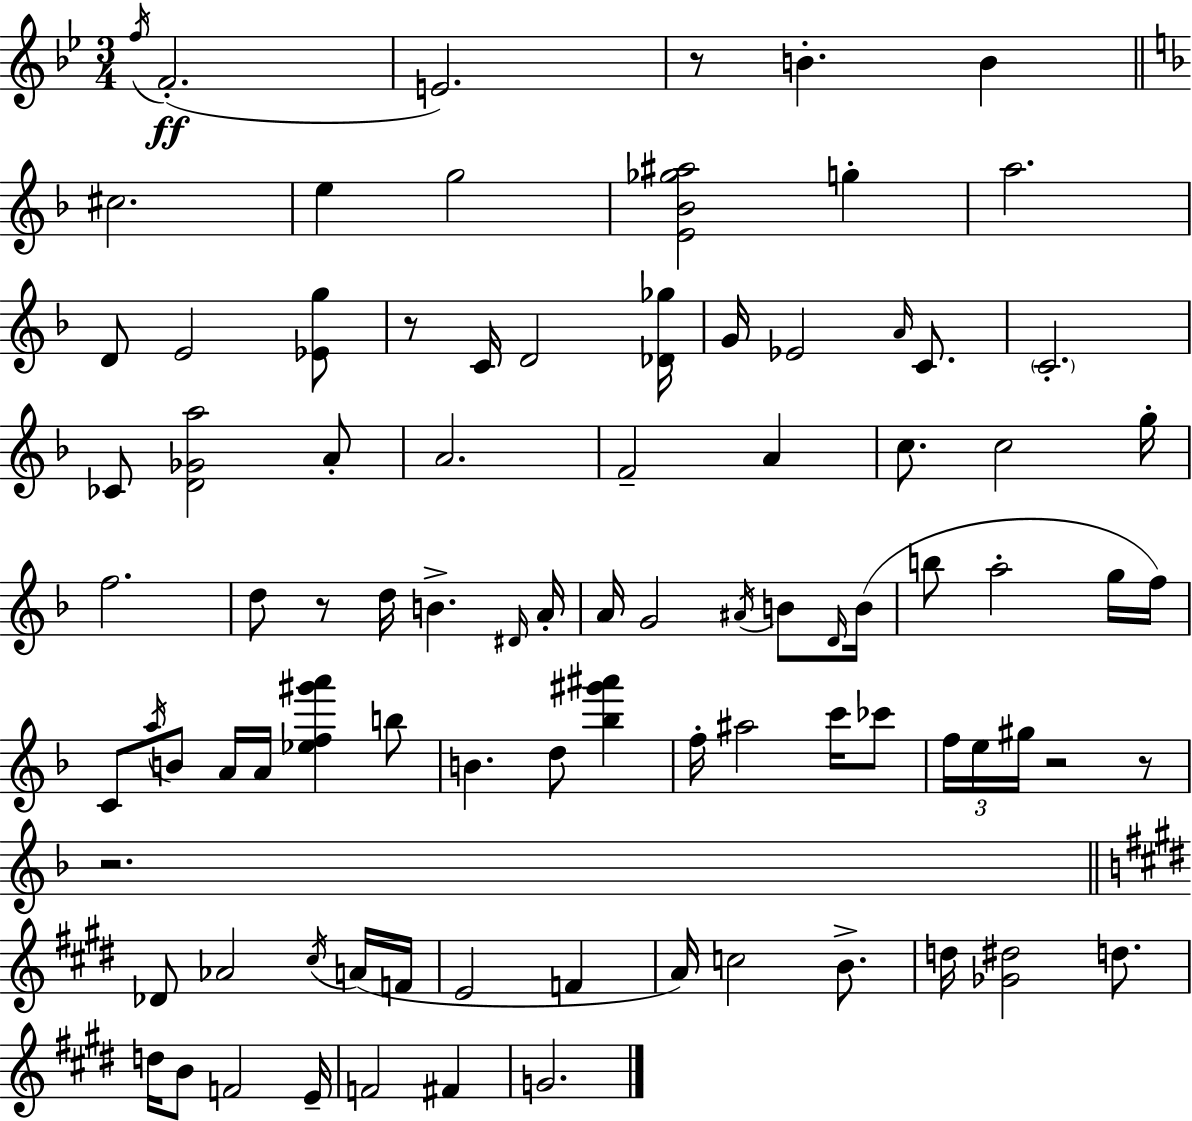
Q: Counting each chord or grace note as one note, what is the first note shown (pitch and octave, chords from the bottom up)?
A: F5